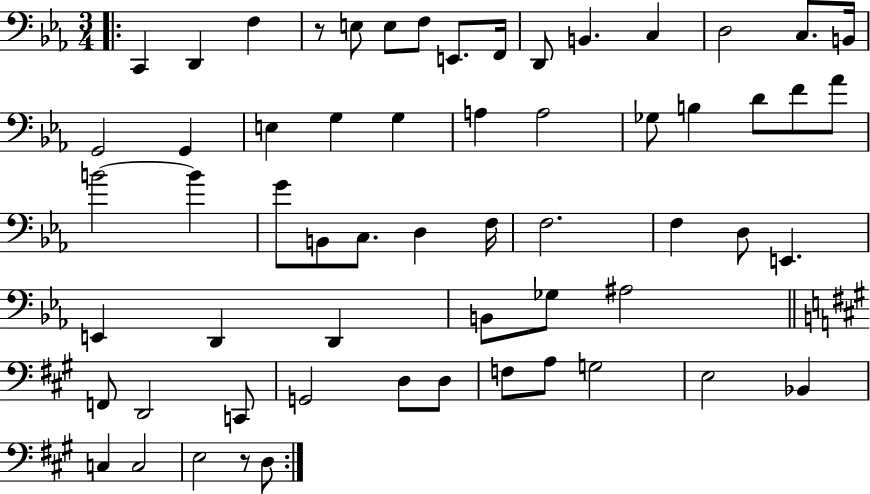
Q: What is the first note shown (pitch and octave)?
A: C2